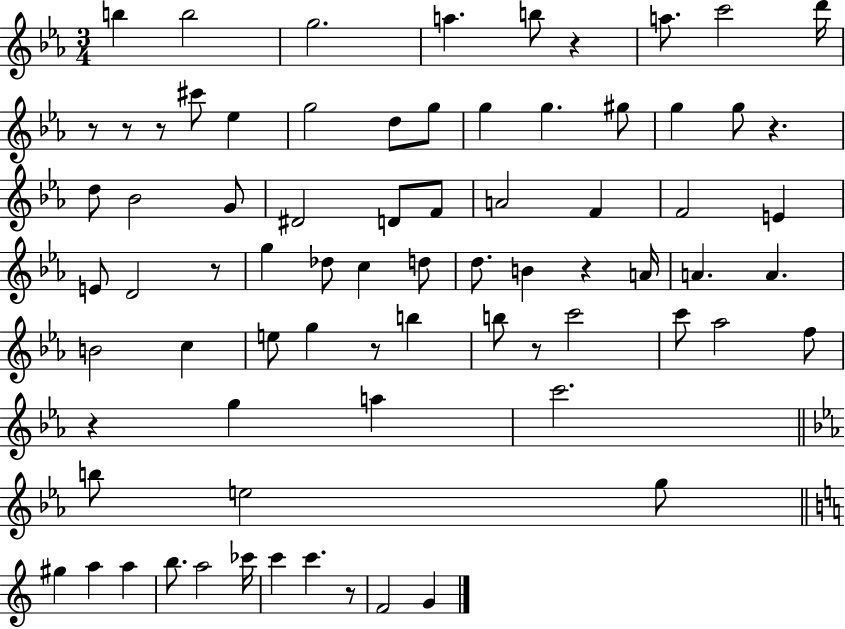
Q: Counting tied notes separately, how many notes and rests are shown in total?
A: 76